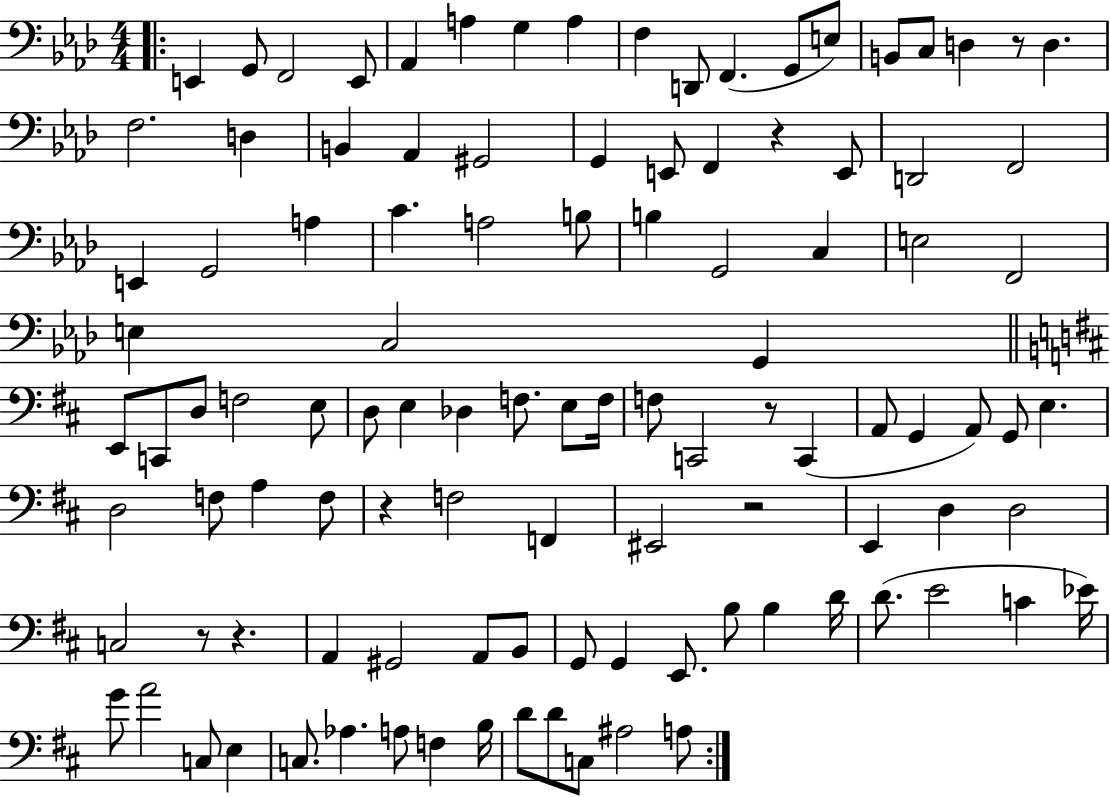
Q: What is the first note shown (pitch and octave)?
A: E2